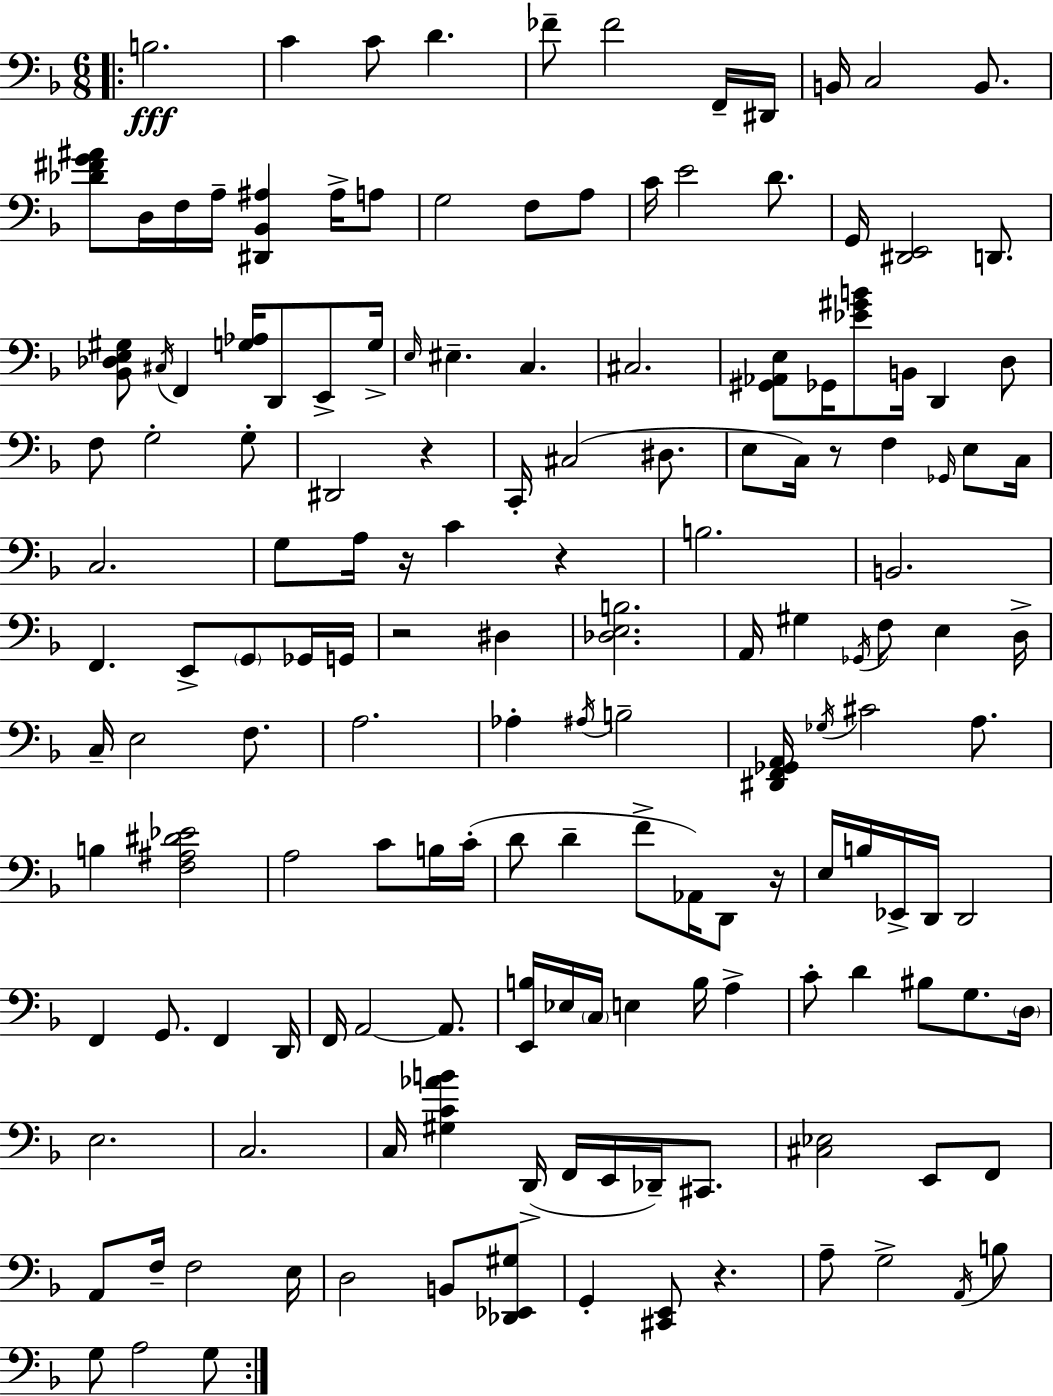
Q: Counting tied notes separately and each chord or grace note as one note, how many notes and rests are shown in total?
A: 156